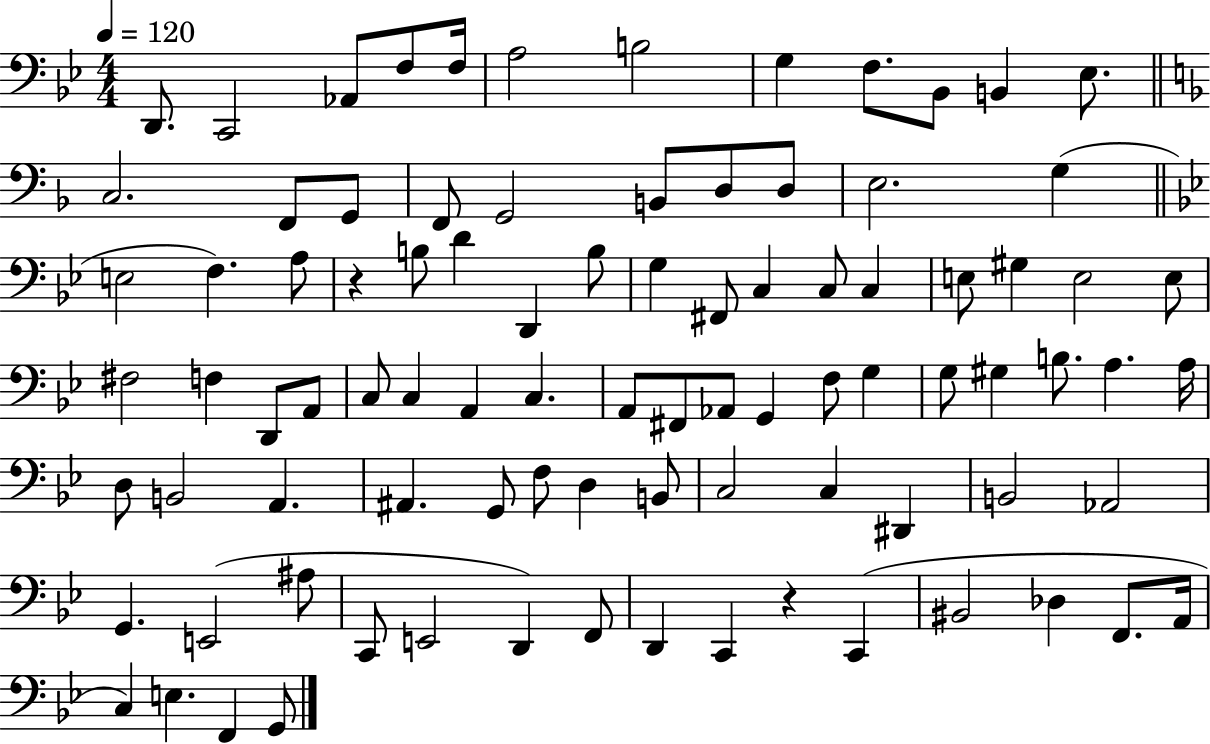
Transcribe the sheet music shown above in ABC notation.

X:1
T:
M:4/4
L:1/8
Q:1/4=120
K:Bb clef=bass
D,,3/2 C,,4 _A,, F, F,/2 | A,4 =B,4 | G,2 F,3/2 B,, =B,,2 E,3/2 ||
K:F clef=bass
C,6 F,, G,, | F,, G,,4 =B,, D, D, | E,6 (G,2 ||
K:Gm clef=bass
=E,4 F,3) A, | z2 =B, D2 D,,2 =B, | G,2 ^F,, C,2 C, C,2 | =E, ^G,2 =E,4 =E, |
^F,4 =F,2 D,, A,, | C, C,2 A,,2 C,3 | A,, ^F,, _A,, G,,2 =F, G,2 | G, ^G,2 =B,3/2 A,3 A,/2 |
D, =B,,4 A,,3 | ^A,,3 G,, F, D,2 =B,, | C,4 C,2 ^D,,2 | =B,,4 _A,,4 |
G,,3 (=E,,4 ^A, | C,, =E,,4 D,,2) F,, | D,,2 C,,2 z2 (C,,2 | ^B,,4 _D,2 F,,3/2 A,,/2 |
C,2) =E,3 F,,2 G,, |]